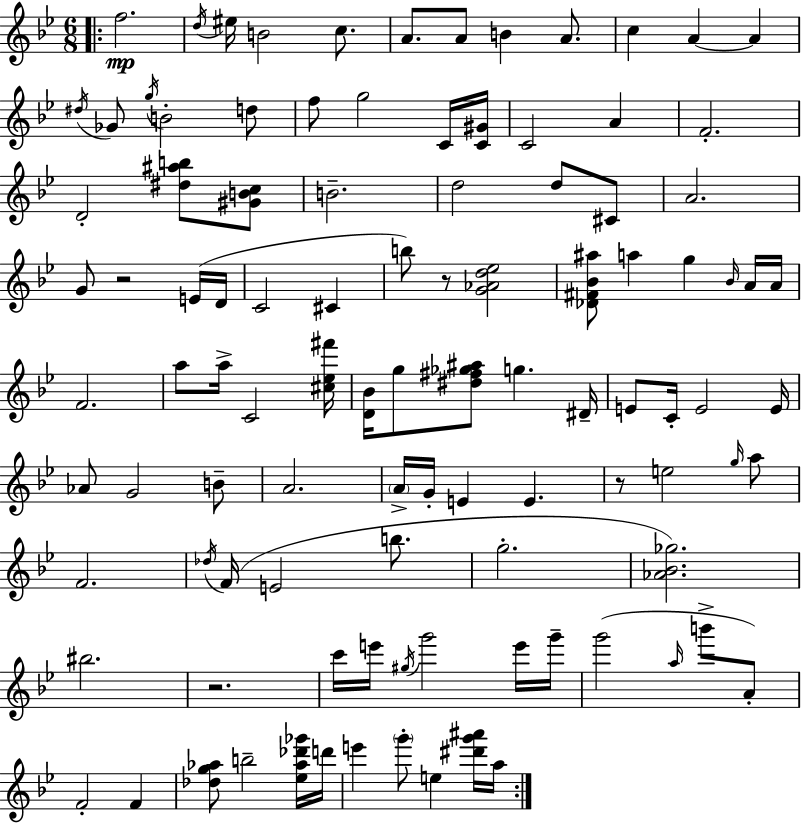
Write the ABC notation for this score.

X:1
T:
M:6/8
L:1/8
K:Bb
|: !mp!f6 | {/d/2} ^e/2 =B4 c3/2 | A3/2 A =B2 A3/2 | c2 A2- A2 |
{/^d/2} _G {/=g/2} .=B4 =d | f g4 C/2 [C^G]/2 | C4 A2 | .F6 |
.D4 [^d^a=b] [^G=Bc] | !tenuto!=B6 | d4 d ^C | A6 |
G z4 (=E/2 D/2 | C4 ^C2 | =b) z [G_Ade]4 | [_D^FB^a] =a2 g2 {B/2} =A/2 =A/2 |
F6 | a !accent!a/2 C4 [^ce^f']/2 | [DB]/2 g [^d^f_g^a] =g3 !tenuto!^D/2 | =E .C/2 =E4 =E/2 |
_A G4 !tenuto!=B | A6 | !accent!A/2 .G/2 =E2 =E3 | z =e4 {g/2} a |
F6 | {/_d/2} (F/2 =E4 =b3/2 | .g6 | [_AB_g]6) |
^b6 | z6 | c'/2 =e'/2 {/^g/2} =g'4 =e'/2 !tenuto!=g'/2 | (g'4 {a/2} !accent!=b' .A) |
.F4 F2 | [_dg_a] !tenuto!=b4 [e_a_d'_g']/2 =d'/2 | =e'2 .g' =e2 [^d'g'^a']/2 =a/2 :|